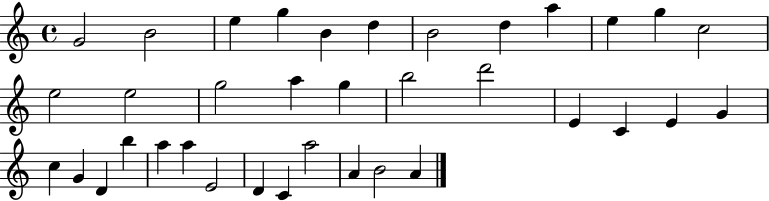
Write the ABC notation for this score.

X:1
T:
M:C
L:1/8
K:C
G4 B4 | e2 g2 B2 d2 | B4 d2 a2 | e2 g2 c4 |
e4 e4 | g4 a2 g2 | b4 d'4 | E2 C2 E2 G2 |
c2 G2 D2 b2 | a2 a2 E4 | D2 C2 a4 | A2 B4 A2 |]